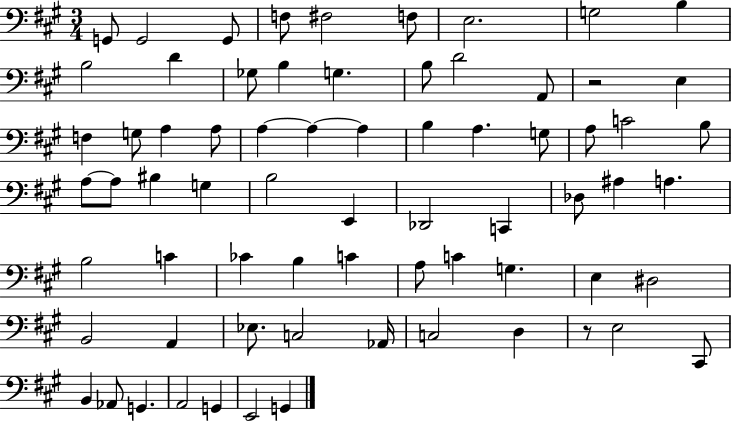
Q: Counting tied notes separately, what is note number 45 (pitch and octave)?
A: Cb4